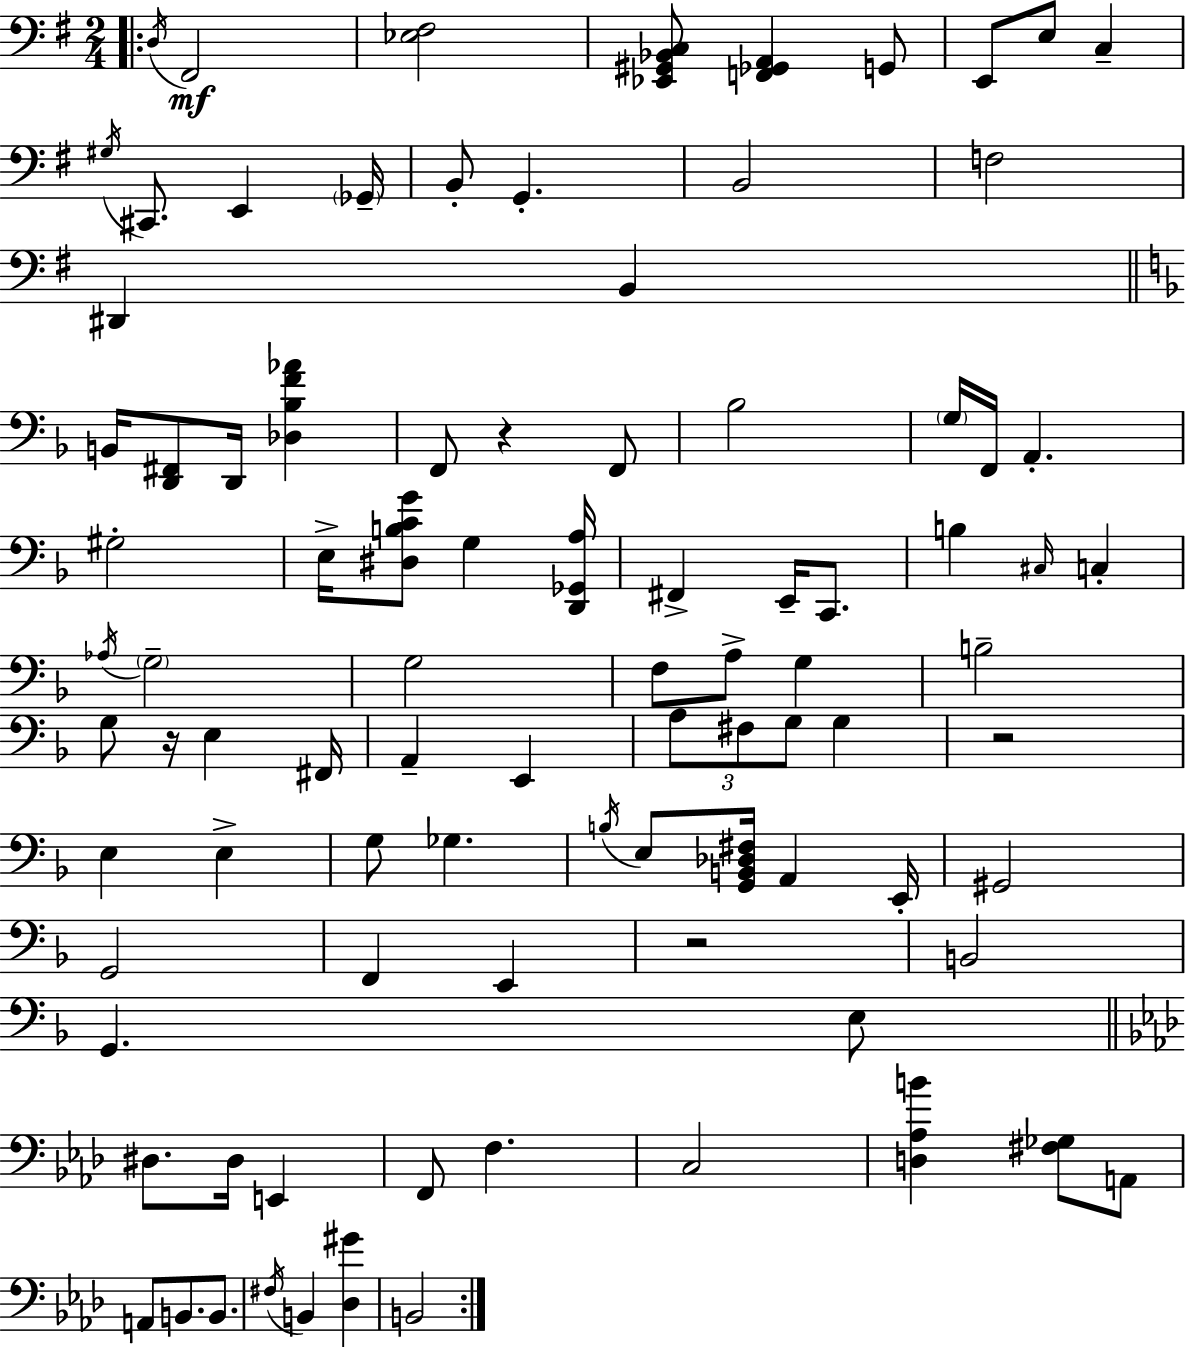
{
  \clef bass
  \numericTimeSignature
  \time 2/4
  \key g \major
  \repeat volta 2 { \bar ".|:" \acciaccatura { d16 }\mf fis,2 | <ees fis>2 | <ees, gis, bes, c>8 <f, ges, a,>4 g,8 | e,8 e8 c4-- | \break \acciaccatura { gis16 } cis,8. e,4 \parenthesize ges,16-- | b,8-. g,4.-. | b,2 | f2 | \break dis,4 b,4 | \bar "||" \break \key f \major b,16 <d, fis,>8 d,16 <des bes f' aes'>4 | f,8 r4 f,8 | bes2 | \parenthesize g16 f,16 a,4.-. | \break gis2-. | e16-> <dis b c' g'>8 g4 <d, ges, a>16 | fis,4-> e,16-- c,8. | b4 \grace { cis16 } c4-. | \break \acciaccatura { aes16 } \parenthesize g2-- | g2 | f8 a8-> g4 | b2-- | \break g8 r16 e4 fis,16 | a,4-- e,4 | \tuplet 3/2 { a8 fis8 g8 } g4 | r2 | \break e4 e4-> | g8 ges4. | \acciaccatura { b16 } e8 <g, b, des fis>16 a,4 e,16-. | gis,2 | \break g,2 | f,4 e,4 | r2 | b,2 | \break g,4. e8 | \bar "||" \break \key f \minor dis8. dis16 e,4 | f,8 f4. | c2 | <d aes b'>4 <fis ges>8 a,8 | \break a,8 b,8. b,8. | \acciaccatura { fis16 } b,4 <des gis'>4 | b,2 | }
}